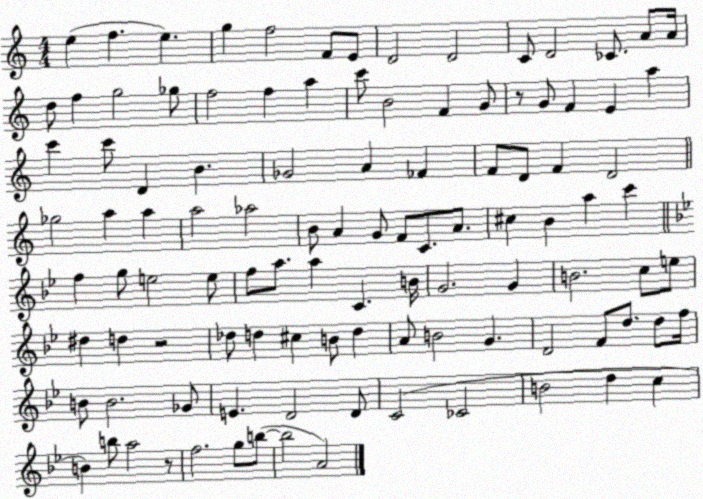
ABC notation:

X:1
T:
M:4/4
L:1/8
K:C
(e2 f3 e3) | g2 f4 F E | D4 D4 | C D4 _C3/2 A A/2 |
d f2 g4 _g | f4 f2 a2 | c' B4 F2 G | z G F2 E2 a2 |
c'2 c' D2 B3 | _G4 A2 _F2 | F D F2 D4 ||
K:C
_g4 a2 a2 | a4 _a4 | B A2 G F C3/2 A3/2 | ^c2 B2 a2 =c'2 ||
K:Bb
f2 g =e4 =e | f a3/2 a2 C3 =B/2 | G6 G2 | =B6 c =e |
^d2 =d2 z4 | _d =d2 ^c2 =B =d2 | A =B4 G3 | D4 F d3/2 d f/2 |
=B =B6 _G | =E3 D4 D | (C4 _C4 | =B4 d2 c2 |
=B2) =b a4 z | f6 g (=b- | =b4 A4) |]